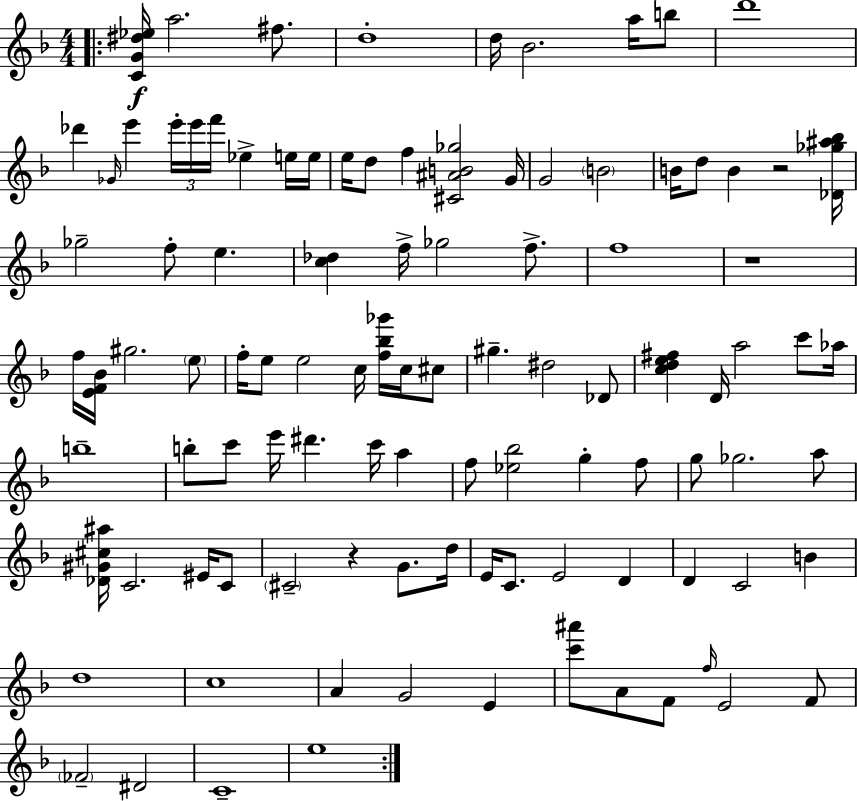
[C4,G4,D#5,Eb5]/s A5/h. F#5/e. D5/w D5/s Bb4/h. A5/s B5/e D6/w Db6/q {Gb4/s} E6/q 3(E6/s E6/s F6/s) Eb5/q E5/s E5/s E5/s D5/e F5/q [C#4,A#4,B4,Gb5]/h G4/s G4/h B4/h B4/s D5/e B4/q R/h [Db4,Gb5,A#5,Bb5]/s Gb5/h F5/e E5/q. [C5,Db5]/q F5/s Gb5/h F5/e. F5/w R/w F5/s [E4,F4,Bb4]/s G#5/h. E5/e F5/s E5/e E5/h C5/s [F5,Bb5,Gb6]/s C5/s C#5/e G#5/q. D#5/h Db4/e [C5,D5,E5,F#5]/q D4/s A5/h C6/e Ab5/s B5/w B5/e C6/e E6/s D#6/q. C6/s A5/q F5/e [Eb5,Bb5]/h G5/q F5/e G5/e Gb5/h. A5/e [Db4,G#4,C#5,A#5]/s C4/h. E#4/s C4/e C#4/h R/q G4/e. D5/s E4/s C4/e. E4/h D4/q D4/q C4/h B4/q D5/w C5/w A4/q G4/h E4/q [C6,A#6]/e A4/e F4/e {F5/s} E4/h F4/e Fb4/h D#4/h C4/w E5/w